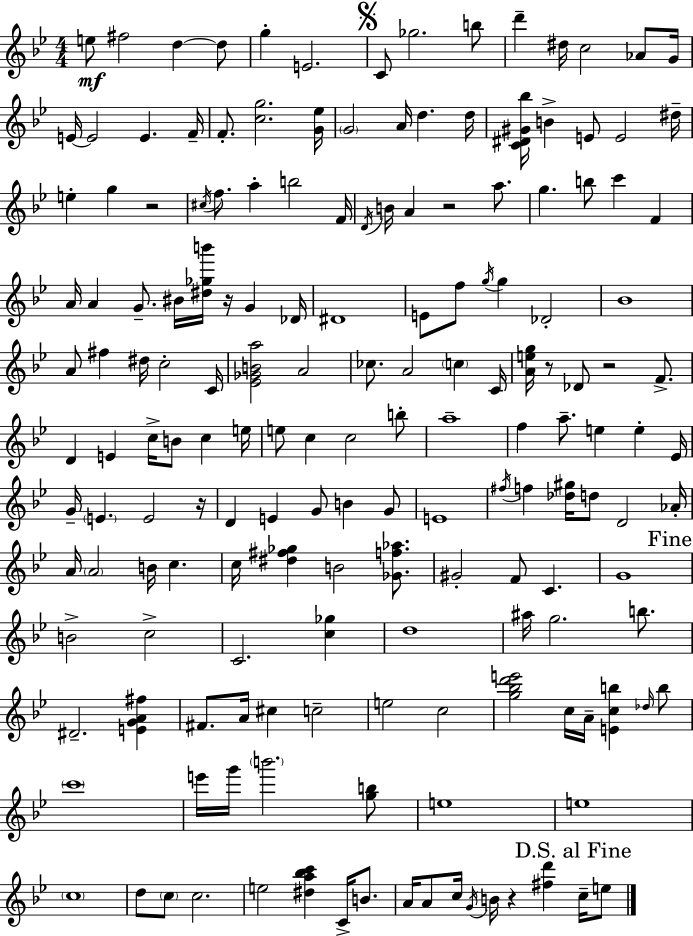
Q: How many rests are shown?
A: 7